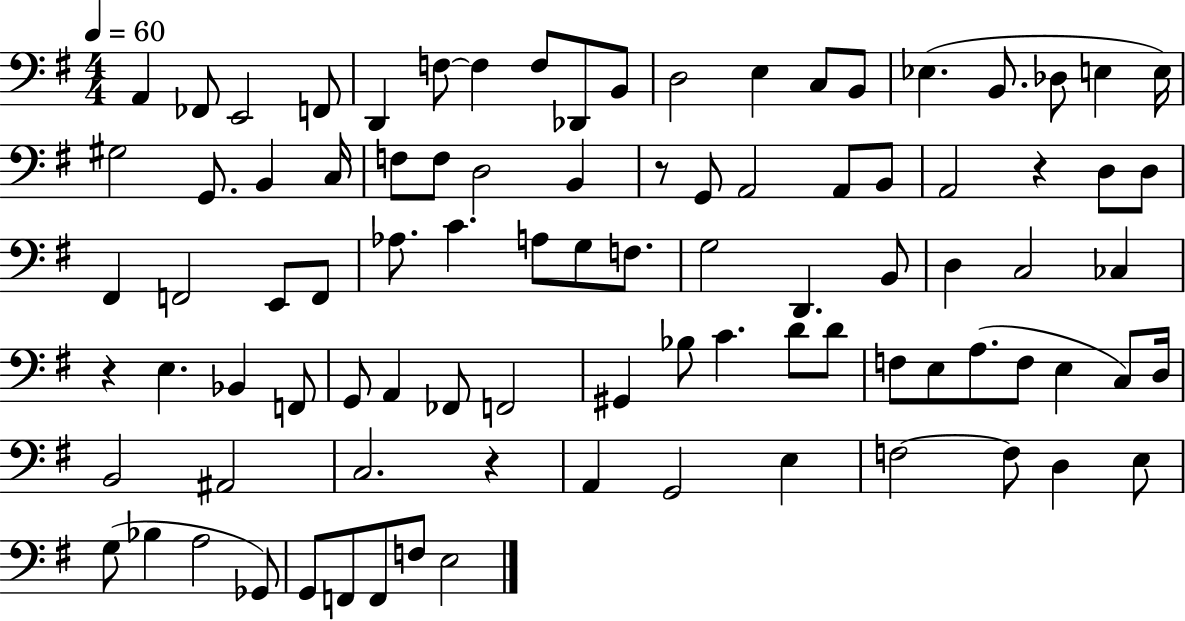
A2/q Fb2/e E2/h F2/e D2/q F3/e F3/q F3/e Db2/e B2/e D3/h E3/q C3/e B2/e Eb3/q. B2/e. Db3/e E3/q E3/s G#3/h G2/e. B2/q C3/s F3/e F3/e D3/h B2/q R/e G2/e A2/h A2/e B2/e A2/h R/q D3/e D3/e F#2/q F2/h E2/e F2/e Ab3/e. C4/q. A3/e G3/e F3/e. G3/h D2/q. B2/e D3/q C3/h Cb3/q R/q E3/q. Bb2/q F2/e G2/e A2/q Fb2/e F2/h G#2/q Bb3/e C4/q. D4/e D4/e F3/e E3/e A3/e. F3/e E3/q C3/e D3/s B2/h A#2/h C3/h. R/q A2/q G2/h E3/q F3/h F3/e D3/q E3/e G3/e Bb3/q A3/h Gb2/e G2/e F2/e F2/e F3/e E3/h